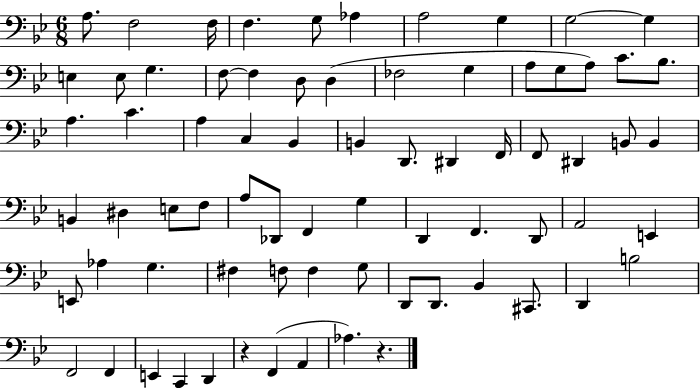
A3/e. F3/h F3/s F3/q. G3/e Ab3/q A3/h G3/q G3/h G3/q E3/q E3/e G3/q. F3/e F3/q D3/e D3/q Fb3/h G3/q A3/e G3/e A3/e C4/e. Bb3/e. A3/q. C4/q. A3/q C3/q Bb2/q B2/q D2/e. D#2/q F2/s F2/e D#2/q B2/e B2/q B2/q D#3/q E3/e F3/e A3/e Db2/e F2/q G3/q D2/q F2/q. D2/e A2/h E2/q E2/e Ab3/q G3/q. F#3/q F3/e F3/q G3/e D2/e D2/e. Bb2/q C#2/e. D2/q B3/h F2/h F2/q E2/q C2/q D2/q R/q F2/q A2/q Ab3/q. R/q.